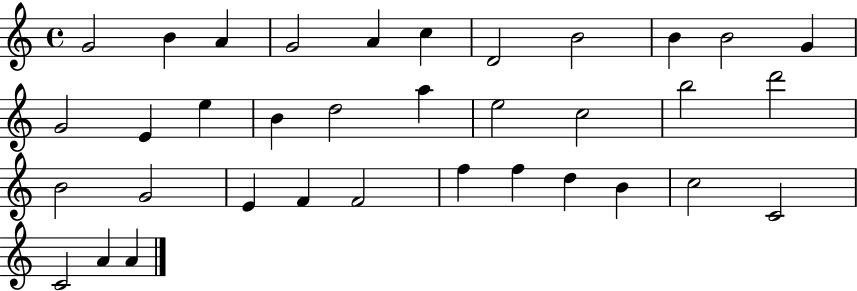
X:1
T:
M:C
L:1/8
K:C
G4 B2 A2 | G4 A2 c2 | D4 B4 | B2 B4 G2 |
G4 E2 e2 | B2 d4 a2 | e4 c4 | b4 d'4 |
B4 G4 | E2 F2 F4 | f2 f2 d2 B2 | c4 C4 |
C4 A2 A2 |]